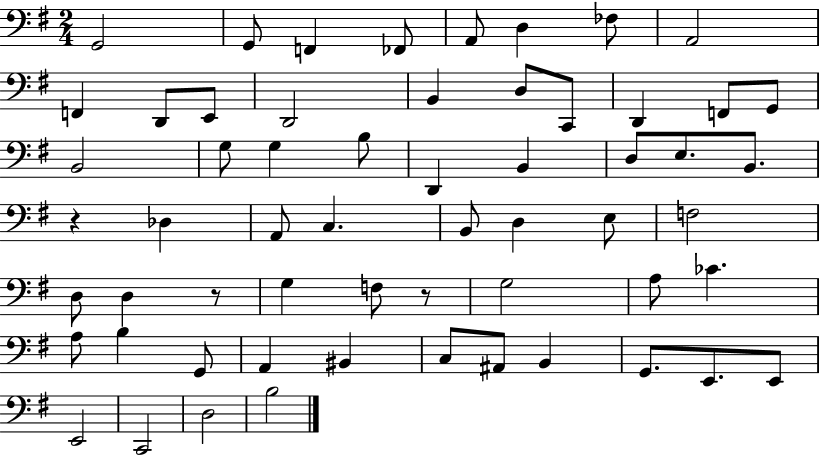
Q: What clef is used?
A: bass